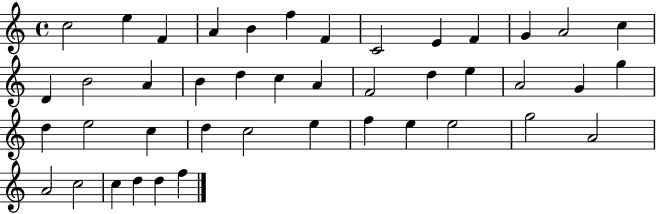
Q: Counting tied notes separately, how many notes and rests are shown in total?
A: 43